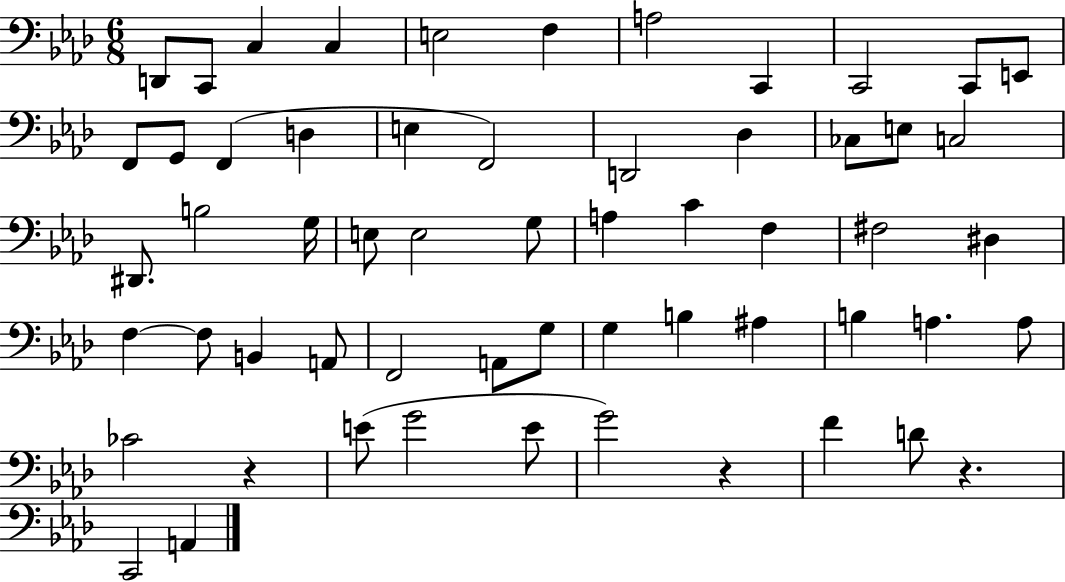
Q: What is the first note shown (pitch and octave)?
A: D2